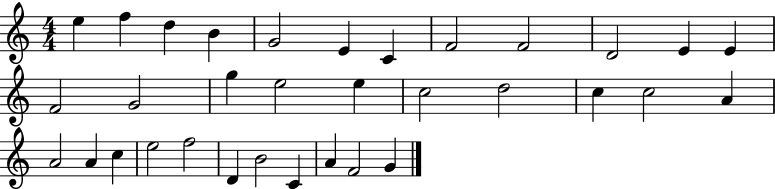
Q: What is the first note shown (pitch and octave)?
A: E5